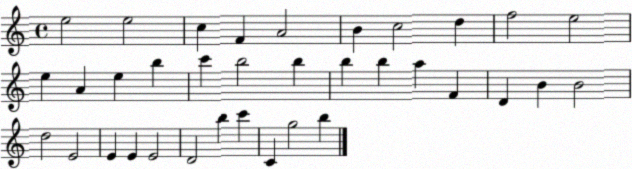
X:1
T:
M:C
L:1/8
K:C
e4 e4 | c2 F2 A4 | B2 c4 d2 | f4 e4 |
e2 A2 e2 b2 | c'2 b4 b2 | b2 b2 a2 F2 | D2 B2 B4 |
d4 E4 | E2 E2 E4 | D4 b2 c'2 | C2 g4 b2 |]